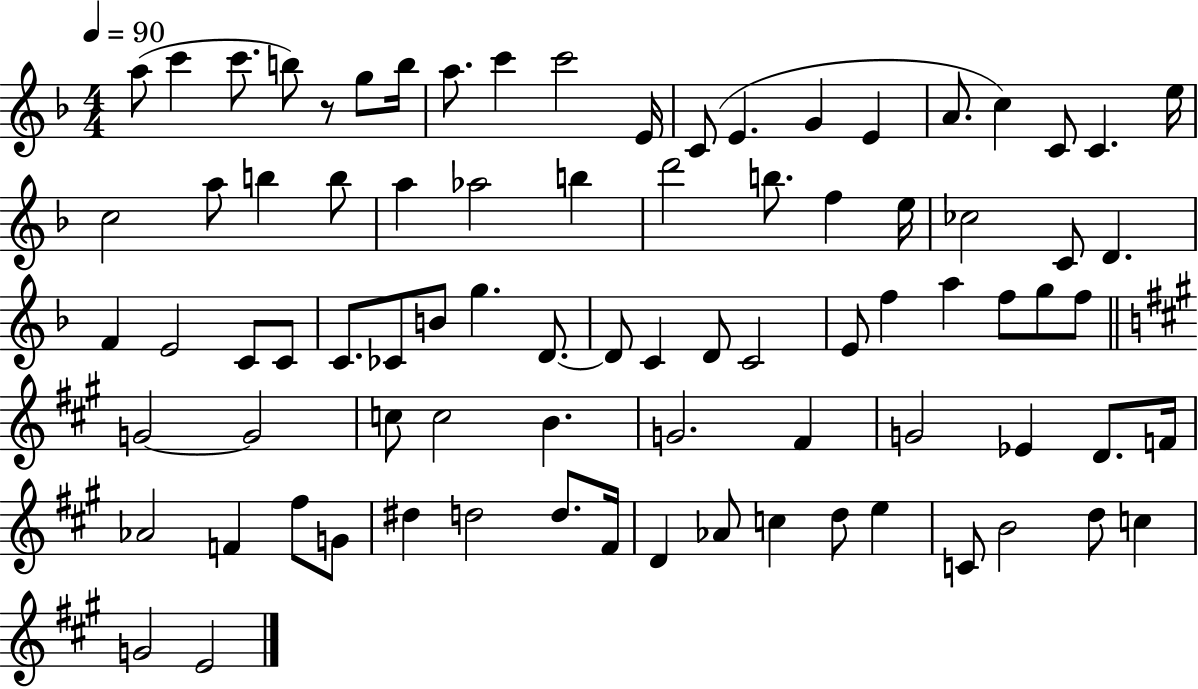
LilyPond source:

{
  \clef treble
  \numericTimeSignature
  \time 4/4
  \key f \major
  \tempo 4 = 90
  a''8( c'''4 c'''8. b''8) r8 g''8 b''16 | a''8. c'''4 c'''2 e'16 | c'8( e'4. g'4 e'4 | a'8. c''4) c'8 c'4. e''16 | \break c''2 a''8 b''4 b''8 | a''4 aes''2 b''4 | d'''2 b''8. f''4 e''16 | ces''2 c'8 d'4. | \break f'4 e'2 c'8 c'8 | c'8. ces'8 b'8 g''4. d'8.~ | d'8 c'4 d'8 c'2 | e'8 f''4 a''4 f''8 g''8 f''8 | \break \bar "||" \break \key a \major g'2~ g'2 | c''8 c''2 b'4. | g'2. fis'4 | g'2 ees'4 d'8. f'16 | \break aes'2 f'4 fis''8 g'8 | dis''4 d''2 d''8. fis'16 | d'4 aes'8 c''4 d''8 e''4 | c'8 b'2 d''8 c''4 | \break g'2 e'2 | \bar "|."
}